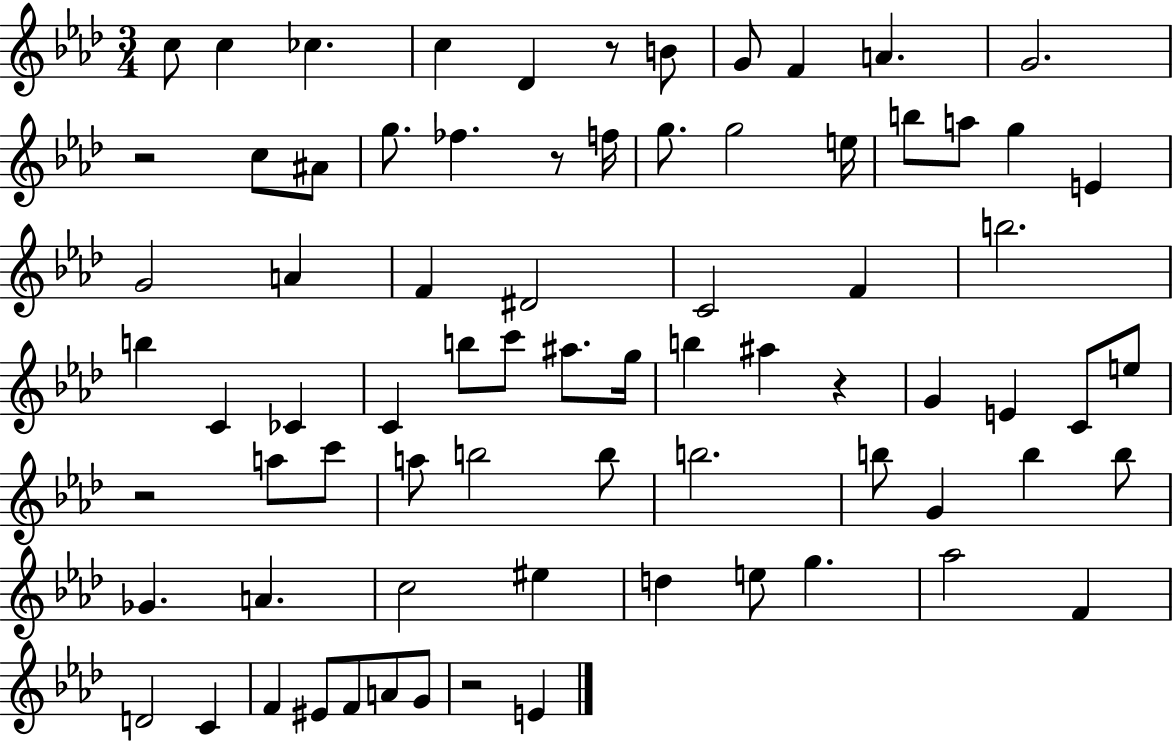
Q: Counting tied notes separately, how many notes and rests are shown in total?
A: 76